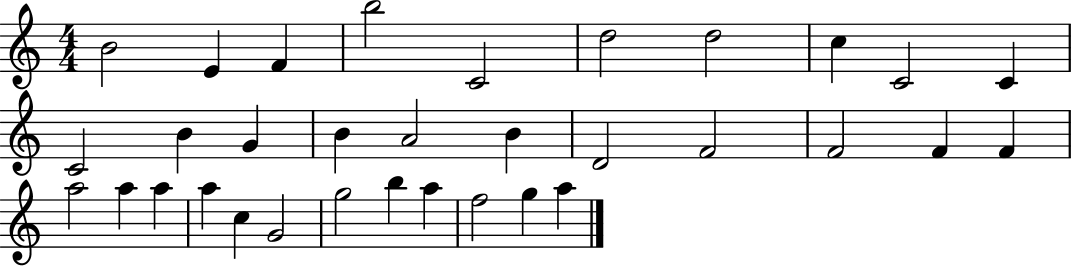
B4/h E4/q F4/q B5/h C4/h D5/h D5/h C5/q C4/h C4/q C4/h B4/q G4/q B4/q A4/h B4/q D4/h F4/h F4/h F4/q F4/q A5/h A5/q A5/q A5/q C5/q G4/h G5/h B5/q A5/q F5/h G5/q A5/q